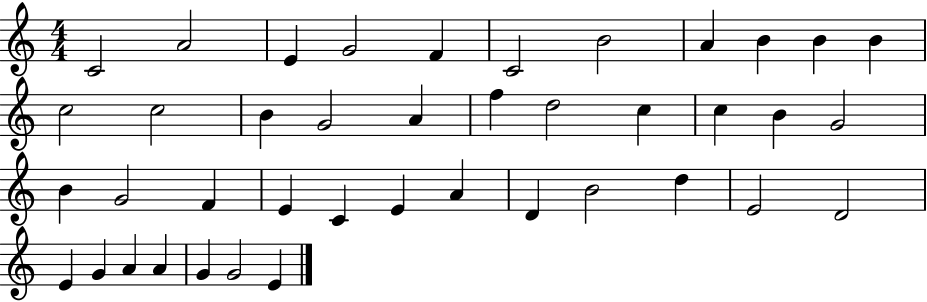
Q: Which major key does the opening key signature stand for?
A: C major